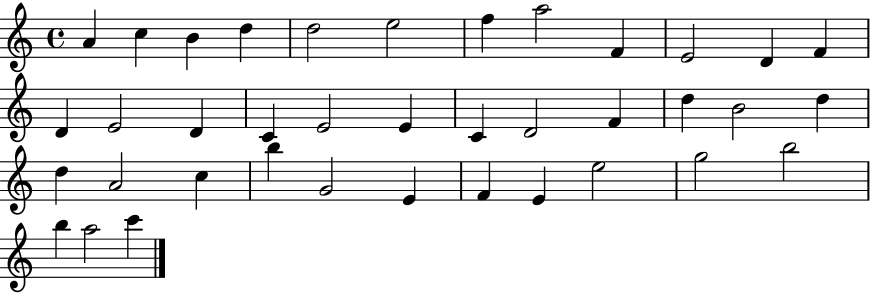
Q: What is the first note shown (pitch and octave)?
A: A4